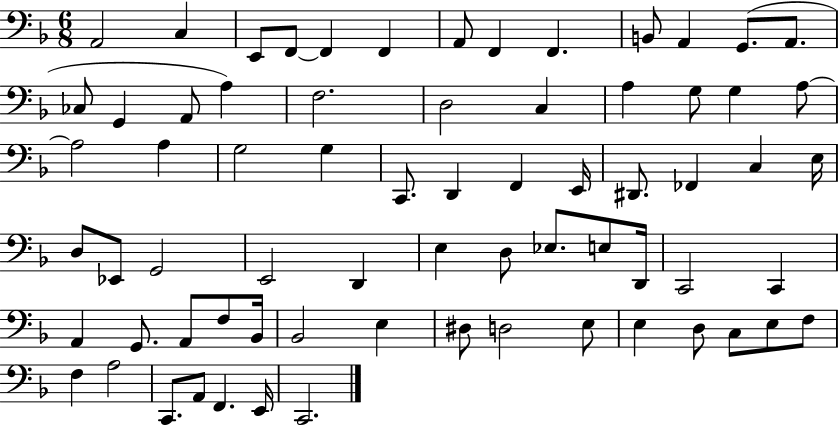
X:1
T:
M:6/8
L:1/8
K:F clef=bass
A,,4 C,2 | E,, F,,- F,,2 F,,2 | A,, F,,2 F,,3 | =B,, A,,2 (G,,3/2 A,,3/2 |
_C, G,,2 A,, A,2) | F,6 | D,4 C,2 | A,2 G, G,2 A,- |
A,4 A,2 | G,4 G,2 | C,,3/2 D,,2 F,,2 E,,/2 | ^D,,3/2 _F,,2 C,2 E,/2 |
D, _E,, G,,4 | E,,4 D,,2 | E,2 D, _E,3/2 =E, D,,/2 | C,,4 C,,2 |
A,,2 G,,3/2 A,, F, B,,/2 | B,,4 E,2 | ^D, =D,4 E, | E,2 D, C, E, F, |
F,2 A,4 | C,,3/2 A,, F,,3 E,,/2 | C,,6 |]